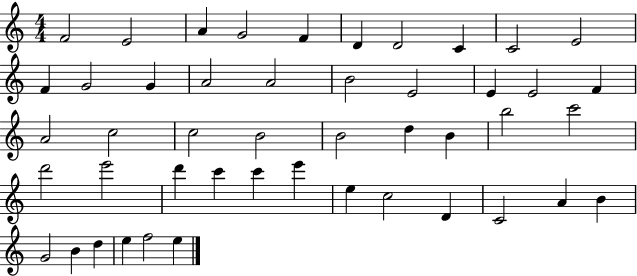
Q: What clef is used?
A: treble